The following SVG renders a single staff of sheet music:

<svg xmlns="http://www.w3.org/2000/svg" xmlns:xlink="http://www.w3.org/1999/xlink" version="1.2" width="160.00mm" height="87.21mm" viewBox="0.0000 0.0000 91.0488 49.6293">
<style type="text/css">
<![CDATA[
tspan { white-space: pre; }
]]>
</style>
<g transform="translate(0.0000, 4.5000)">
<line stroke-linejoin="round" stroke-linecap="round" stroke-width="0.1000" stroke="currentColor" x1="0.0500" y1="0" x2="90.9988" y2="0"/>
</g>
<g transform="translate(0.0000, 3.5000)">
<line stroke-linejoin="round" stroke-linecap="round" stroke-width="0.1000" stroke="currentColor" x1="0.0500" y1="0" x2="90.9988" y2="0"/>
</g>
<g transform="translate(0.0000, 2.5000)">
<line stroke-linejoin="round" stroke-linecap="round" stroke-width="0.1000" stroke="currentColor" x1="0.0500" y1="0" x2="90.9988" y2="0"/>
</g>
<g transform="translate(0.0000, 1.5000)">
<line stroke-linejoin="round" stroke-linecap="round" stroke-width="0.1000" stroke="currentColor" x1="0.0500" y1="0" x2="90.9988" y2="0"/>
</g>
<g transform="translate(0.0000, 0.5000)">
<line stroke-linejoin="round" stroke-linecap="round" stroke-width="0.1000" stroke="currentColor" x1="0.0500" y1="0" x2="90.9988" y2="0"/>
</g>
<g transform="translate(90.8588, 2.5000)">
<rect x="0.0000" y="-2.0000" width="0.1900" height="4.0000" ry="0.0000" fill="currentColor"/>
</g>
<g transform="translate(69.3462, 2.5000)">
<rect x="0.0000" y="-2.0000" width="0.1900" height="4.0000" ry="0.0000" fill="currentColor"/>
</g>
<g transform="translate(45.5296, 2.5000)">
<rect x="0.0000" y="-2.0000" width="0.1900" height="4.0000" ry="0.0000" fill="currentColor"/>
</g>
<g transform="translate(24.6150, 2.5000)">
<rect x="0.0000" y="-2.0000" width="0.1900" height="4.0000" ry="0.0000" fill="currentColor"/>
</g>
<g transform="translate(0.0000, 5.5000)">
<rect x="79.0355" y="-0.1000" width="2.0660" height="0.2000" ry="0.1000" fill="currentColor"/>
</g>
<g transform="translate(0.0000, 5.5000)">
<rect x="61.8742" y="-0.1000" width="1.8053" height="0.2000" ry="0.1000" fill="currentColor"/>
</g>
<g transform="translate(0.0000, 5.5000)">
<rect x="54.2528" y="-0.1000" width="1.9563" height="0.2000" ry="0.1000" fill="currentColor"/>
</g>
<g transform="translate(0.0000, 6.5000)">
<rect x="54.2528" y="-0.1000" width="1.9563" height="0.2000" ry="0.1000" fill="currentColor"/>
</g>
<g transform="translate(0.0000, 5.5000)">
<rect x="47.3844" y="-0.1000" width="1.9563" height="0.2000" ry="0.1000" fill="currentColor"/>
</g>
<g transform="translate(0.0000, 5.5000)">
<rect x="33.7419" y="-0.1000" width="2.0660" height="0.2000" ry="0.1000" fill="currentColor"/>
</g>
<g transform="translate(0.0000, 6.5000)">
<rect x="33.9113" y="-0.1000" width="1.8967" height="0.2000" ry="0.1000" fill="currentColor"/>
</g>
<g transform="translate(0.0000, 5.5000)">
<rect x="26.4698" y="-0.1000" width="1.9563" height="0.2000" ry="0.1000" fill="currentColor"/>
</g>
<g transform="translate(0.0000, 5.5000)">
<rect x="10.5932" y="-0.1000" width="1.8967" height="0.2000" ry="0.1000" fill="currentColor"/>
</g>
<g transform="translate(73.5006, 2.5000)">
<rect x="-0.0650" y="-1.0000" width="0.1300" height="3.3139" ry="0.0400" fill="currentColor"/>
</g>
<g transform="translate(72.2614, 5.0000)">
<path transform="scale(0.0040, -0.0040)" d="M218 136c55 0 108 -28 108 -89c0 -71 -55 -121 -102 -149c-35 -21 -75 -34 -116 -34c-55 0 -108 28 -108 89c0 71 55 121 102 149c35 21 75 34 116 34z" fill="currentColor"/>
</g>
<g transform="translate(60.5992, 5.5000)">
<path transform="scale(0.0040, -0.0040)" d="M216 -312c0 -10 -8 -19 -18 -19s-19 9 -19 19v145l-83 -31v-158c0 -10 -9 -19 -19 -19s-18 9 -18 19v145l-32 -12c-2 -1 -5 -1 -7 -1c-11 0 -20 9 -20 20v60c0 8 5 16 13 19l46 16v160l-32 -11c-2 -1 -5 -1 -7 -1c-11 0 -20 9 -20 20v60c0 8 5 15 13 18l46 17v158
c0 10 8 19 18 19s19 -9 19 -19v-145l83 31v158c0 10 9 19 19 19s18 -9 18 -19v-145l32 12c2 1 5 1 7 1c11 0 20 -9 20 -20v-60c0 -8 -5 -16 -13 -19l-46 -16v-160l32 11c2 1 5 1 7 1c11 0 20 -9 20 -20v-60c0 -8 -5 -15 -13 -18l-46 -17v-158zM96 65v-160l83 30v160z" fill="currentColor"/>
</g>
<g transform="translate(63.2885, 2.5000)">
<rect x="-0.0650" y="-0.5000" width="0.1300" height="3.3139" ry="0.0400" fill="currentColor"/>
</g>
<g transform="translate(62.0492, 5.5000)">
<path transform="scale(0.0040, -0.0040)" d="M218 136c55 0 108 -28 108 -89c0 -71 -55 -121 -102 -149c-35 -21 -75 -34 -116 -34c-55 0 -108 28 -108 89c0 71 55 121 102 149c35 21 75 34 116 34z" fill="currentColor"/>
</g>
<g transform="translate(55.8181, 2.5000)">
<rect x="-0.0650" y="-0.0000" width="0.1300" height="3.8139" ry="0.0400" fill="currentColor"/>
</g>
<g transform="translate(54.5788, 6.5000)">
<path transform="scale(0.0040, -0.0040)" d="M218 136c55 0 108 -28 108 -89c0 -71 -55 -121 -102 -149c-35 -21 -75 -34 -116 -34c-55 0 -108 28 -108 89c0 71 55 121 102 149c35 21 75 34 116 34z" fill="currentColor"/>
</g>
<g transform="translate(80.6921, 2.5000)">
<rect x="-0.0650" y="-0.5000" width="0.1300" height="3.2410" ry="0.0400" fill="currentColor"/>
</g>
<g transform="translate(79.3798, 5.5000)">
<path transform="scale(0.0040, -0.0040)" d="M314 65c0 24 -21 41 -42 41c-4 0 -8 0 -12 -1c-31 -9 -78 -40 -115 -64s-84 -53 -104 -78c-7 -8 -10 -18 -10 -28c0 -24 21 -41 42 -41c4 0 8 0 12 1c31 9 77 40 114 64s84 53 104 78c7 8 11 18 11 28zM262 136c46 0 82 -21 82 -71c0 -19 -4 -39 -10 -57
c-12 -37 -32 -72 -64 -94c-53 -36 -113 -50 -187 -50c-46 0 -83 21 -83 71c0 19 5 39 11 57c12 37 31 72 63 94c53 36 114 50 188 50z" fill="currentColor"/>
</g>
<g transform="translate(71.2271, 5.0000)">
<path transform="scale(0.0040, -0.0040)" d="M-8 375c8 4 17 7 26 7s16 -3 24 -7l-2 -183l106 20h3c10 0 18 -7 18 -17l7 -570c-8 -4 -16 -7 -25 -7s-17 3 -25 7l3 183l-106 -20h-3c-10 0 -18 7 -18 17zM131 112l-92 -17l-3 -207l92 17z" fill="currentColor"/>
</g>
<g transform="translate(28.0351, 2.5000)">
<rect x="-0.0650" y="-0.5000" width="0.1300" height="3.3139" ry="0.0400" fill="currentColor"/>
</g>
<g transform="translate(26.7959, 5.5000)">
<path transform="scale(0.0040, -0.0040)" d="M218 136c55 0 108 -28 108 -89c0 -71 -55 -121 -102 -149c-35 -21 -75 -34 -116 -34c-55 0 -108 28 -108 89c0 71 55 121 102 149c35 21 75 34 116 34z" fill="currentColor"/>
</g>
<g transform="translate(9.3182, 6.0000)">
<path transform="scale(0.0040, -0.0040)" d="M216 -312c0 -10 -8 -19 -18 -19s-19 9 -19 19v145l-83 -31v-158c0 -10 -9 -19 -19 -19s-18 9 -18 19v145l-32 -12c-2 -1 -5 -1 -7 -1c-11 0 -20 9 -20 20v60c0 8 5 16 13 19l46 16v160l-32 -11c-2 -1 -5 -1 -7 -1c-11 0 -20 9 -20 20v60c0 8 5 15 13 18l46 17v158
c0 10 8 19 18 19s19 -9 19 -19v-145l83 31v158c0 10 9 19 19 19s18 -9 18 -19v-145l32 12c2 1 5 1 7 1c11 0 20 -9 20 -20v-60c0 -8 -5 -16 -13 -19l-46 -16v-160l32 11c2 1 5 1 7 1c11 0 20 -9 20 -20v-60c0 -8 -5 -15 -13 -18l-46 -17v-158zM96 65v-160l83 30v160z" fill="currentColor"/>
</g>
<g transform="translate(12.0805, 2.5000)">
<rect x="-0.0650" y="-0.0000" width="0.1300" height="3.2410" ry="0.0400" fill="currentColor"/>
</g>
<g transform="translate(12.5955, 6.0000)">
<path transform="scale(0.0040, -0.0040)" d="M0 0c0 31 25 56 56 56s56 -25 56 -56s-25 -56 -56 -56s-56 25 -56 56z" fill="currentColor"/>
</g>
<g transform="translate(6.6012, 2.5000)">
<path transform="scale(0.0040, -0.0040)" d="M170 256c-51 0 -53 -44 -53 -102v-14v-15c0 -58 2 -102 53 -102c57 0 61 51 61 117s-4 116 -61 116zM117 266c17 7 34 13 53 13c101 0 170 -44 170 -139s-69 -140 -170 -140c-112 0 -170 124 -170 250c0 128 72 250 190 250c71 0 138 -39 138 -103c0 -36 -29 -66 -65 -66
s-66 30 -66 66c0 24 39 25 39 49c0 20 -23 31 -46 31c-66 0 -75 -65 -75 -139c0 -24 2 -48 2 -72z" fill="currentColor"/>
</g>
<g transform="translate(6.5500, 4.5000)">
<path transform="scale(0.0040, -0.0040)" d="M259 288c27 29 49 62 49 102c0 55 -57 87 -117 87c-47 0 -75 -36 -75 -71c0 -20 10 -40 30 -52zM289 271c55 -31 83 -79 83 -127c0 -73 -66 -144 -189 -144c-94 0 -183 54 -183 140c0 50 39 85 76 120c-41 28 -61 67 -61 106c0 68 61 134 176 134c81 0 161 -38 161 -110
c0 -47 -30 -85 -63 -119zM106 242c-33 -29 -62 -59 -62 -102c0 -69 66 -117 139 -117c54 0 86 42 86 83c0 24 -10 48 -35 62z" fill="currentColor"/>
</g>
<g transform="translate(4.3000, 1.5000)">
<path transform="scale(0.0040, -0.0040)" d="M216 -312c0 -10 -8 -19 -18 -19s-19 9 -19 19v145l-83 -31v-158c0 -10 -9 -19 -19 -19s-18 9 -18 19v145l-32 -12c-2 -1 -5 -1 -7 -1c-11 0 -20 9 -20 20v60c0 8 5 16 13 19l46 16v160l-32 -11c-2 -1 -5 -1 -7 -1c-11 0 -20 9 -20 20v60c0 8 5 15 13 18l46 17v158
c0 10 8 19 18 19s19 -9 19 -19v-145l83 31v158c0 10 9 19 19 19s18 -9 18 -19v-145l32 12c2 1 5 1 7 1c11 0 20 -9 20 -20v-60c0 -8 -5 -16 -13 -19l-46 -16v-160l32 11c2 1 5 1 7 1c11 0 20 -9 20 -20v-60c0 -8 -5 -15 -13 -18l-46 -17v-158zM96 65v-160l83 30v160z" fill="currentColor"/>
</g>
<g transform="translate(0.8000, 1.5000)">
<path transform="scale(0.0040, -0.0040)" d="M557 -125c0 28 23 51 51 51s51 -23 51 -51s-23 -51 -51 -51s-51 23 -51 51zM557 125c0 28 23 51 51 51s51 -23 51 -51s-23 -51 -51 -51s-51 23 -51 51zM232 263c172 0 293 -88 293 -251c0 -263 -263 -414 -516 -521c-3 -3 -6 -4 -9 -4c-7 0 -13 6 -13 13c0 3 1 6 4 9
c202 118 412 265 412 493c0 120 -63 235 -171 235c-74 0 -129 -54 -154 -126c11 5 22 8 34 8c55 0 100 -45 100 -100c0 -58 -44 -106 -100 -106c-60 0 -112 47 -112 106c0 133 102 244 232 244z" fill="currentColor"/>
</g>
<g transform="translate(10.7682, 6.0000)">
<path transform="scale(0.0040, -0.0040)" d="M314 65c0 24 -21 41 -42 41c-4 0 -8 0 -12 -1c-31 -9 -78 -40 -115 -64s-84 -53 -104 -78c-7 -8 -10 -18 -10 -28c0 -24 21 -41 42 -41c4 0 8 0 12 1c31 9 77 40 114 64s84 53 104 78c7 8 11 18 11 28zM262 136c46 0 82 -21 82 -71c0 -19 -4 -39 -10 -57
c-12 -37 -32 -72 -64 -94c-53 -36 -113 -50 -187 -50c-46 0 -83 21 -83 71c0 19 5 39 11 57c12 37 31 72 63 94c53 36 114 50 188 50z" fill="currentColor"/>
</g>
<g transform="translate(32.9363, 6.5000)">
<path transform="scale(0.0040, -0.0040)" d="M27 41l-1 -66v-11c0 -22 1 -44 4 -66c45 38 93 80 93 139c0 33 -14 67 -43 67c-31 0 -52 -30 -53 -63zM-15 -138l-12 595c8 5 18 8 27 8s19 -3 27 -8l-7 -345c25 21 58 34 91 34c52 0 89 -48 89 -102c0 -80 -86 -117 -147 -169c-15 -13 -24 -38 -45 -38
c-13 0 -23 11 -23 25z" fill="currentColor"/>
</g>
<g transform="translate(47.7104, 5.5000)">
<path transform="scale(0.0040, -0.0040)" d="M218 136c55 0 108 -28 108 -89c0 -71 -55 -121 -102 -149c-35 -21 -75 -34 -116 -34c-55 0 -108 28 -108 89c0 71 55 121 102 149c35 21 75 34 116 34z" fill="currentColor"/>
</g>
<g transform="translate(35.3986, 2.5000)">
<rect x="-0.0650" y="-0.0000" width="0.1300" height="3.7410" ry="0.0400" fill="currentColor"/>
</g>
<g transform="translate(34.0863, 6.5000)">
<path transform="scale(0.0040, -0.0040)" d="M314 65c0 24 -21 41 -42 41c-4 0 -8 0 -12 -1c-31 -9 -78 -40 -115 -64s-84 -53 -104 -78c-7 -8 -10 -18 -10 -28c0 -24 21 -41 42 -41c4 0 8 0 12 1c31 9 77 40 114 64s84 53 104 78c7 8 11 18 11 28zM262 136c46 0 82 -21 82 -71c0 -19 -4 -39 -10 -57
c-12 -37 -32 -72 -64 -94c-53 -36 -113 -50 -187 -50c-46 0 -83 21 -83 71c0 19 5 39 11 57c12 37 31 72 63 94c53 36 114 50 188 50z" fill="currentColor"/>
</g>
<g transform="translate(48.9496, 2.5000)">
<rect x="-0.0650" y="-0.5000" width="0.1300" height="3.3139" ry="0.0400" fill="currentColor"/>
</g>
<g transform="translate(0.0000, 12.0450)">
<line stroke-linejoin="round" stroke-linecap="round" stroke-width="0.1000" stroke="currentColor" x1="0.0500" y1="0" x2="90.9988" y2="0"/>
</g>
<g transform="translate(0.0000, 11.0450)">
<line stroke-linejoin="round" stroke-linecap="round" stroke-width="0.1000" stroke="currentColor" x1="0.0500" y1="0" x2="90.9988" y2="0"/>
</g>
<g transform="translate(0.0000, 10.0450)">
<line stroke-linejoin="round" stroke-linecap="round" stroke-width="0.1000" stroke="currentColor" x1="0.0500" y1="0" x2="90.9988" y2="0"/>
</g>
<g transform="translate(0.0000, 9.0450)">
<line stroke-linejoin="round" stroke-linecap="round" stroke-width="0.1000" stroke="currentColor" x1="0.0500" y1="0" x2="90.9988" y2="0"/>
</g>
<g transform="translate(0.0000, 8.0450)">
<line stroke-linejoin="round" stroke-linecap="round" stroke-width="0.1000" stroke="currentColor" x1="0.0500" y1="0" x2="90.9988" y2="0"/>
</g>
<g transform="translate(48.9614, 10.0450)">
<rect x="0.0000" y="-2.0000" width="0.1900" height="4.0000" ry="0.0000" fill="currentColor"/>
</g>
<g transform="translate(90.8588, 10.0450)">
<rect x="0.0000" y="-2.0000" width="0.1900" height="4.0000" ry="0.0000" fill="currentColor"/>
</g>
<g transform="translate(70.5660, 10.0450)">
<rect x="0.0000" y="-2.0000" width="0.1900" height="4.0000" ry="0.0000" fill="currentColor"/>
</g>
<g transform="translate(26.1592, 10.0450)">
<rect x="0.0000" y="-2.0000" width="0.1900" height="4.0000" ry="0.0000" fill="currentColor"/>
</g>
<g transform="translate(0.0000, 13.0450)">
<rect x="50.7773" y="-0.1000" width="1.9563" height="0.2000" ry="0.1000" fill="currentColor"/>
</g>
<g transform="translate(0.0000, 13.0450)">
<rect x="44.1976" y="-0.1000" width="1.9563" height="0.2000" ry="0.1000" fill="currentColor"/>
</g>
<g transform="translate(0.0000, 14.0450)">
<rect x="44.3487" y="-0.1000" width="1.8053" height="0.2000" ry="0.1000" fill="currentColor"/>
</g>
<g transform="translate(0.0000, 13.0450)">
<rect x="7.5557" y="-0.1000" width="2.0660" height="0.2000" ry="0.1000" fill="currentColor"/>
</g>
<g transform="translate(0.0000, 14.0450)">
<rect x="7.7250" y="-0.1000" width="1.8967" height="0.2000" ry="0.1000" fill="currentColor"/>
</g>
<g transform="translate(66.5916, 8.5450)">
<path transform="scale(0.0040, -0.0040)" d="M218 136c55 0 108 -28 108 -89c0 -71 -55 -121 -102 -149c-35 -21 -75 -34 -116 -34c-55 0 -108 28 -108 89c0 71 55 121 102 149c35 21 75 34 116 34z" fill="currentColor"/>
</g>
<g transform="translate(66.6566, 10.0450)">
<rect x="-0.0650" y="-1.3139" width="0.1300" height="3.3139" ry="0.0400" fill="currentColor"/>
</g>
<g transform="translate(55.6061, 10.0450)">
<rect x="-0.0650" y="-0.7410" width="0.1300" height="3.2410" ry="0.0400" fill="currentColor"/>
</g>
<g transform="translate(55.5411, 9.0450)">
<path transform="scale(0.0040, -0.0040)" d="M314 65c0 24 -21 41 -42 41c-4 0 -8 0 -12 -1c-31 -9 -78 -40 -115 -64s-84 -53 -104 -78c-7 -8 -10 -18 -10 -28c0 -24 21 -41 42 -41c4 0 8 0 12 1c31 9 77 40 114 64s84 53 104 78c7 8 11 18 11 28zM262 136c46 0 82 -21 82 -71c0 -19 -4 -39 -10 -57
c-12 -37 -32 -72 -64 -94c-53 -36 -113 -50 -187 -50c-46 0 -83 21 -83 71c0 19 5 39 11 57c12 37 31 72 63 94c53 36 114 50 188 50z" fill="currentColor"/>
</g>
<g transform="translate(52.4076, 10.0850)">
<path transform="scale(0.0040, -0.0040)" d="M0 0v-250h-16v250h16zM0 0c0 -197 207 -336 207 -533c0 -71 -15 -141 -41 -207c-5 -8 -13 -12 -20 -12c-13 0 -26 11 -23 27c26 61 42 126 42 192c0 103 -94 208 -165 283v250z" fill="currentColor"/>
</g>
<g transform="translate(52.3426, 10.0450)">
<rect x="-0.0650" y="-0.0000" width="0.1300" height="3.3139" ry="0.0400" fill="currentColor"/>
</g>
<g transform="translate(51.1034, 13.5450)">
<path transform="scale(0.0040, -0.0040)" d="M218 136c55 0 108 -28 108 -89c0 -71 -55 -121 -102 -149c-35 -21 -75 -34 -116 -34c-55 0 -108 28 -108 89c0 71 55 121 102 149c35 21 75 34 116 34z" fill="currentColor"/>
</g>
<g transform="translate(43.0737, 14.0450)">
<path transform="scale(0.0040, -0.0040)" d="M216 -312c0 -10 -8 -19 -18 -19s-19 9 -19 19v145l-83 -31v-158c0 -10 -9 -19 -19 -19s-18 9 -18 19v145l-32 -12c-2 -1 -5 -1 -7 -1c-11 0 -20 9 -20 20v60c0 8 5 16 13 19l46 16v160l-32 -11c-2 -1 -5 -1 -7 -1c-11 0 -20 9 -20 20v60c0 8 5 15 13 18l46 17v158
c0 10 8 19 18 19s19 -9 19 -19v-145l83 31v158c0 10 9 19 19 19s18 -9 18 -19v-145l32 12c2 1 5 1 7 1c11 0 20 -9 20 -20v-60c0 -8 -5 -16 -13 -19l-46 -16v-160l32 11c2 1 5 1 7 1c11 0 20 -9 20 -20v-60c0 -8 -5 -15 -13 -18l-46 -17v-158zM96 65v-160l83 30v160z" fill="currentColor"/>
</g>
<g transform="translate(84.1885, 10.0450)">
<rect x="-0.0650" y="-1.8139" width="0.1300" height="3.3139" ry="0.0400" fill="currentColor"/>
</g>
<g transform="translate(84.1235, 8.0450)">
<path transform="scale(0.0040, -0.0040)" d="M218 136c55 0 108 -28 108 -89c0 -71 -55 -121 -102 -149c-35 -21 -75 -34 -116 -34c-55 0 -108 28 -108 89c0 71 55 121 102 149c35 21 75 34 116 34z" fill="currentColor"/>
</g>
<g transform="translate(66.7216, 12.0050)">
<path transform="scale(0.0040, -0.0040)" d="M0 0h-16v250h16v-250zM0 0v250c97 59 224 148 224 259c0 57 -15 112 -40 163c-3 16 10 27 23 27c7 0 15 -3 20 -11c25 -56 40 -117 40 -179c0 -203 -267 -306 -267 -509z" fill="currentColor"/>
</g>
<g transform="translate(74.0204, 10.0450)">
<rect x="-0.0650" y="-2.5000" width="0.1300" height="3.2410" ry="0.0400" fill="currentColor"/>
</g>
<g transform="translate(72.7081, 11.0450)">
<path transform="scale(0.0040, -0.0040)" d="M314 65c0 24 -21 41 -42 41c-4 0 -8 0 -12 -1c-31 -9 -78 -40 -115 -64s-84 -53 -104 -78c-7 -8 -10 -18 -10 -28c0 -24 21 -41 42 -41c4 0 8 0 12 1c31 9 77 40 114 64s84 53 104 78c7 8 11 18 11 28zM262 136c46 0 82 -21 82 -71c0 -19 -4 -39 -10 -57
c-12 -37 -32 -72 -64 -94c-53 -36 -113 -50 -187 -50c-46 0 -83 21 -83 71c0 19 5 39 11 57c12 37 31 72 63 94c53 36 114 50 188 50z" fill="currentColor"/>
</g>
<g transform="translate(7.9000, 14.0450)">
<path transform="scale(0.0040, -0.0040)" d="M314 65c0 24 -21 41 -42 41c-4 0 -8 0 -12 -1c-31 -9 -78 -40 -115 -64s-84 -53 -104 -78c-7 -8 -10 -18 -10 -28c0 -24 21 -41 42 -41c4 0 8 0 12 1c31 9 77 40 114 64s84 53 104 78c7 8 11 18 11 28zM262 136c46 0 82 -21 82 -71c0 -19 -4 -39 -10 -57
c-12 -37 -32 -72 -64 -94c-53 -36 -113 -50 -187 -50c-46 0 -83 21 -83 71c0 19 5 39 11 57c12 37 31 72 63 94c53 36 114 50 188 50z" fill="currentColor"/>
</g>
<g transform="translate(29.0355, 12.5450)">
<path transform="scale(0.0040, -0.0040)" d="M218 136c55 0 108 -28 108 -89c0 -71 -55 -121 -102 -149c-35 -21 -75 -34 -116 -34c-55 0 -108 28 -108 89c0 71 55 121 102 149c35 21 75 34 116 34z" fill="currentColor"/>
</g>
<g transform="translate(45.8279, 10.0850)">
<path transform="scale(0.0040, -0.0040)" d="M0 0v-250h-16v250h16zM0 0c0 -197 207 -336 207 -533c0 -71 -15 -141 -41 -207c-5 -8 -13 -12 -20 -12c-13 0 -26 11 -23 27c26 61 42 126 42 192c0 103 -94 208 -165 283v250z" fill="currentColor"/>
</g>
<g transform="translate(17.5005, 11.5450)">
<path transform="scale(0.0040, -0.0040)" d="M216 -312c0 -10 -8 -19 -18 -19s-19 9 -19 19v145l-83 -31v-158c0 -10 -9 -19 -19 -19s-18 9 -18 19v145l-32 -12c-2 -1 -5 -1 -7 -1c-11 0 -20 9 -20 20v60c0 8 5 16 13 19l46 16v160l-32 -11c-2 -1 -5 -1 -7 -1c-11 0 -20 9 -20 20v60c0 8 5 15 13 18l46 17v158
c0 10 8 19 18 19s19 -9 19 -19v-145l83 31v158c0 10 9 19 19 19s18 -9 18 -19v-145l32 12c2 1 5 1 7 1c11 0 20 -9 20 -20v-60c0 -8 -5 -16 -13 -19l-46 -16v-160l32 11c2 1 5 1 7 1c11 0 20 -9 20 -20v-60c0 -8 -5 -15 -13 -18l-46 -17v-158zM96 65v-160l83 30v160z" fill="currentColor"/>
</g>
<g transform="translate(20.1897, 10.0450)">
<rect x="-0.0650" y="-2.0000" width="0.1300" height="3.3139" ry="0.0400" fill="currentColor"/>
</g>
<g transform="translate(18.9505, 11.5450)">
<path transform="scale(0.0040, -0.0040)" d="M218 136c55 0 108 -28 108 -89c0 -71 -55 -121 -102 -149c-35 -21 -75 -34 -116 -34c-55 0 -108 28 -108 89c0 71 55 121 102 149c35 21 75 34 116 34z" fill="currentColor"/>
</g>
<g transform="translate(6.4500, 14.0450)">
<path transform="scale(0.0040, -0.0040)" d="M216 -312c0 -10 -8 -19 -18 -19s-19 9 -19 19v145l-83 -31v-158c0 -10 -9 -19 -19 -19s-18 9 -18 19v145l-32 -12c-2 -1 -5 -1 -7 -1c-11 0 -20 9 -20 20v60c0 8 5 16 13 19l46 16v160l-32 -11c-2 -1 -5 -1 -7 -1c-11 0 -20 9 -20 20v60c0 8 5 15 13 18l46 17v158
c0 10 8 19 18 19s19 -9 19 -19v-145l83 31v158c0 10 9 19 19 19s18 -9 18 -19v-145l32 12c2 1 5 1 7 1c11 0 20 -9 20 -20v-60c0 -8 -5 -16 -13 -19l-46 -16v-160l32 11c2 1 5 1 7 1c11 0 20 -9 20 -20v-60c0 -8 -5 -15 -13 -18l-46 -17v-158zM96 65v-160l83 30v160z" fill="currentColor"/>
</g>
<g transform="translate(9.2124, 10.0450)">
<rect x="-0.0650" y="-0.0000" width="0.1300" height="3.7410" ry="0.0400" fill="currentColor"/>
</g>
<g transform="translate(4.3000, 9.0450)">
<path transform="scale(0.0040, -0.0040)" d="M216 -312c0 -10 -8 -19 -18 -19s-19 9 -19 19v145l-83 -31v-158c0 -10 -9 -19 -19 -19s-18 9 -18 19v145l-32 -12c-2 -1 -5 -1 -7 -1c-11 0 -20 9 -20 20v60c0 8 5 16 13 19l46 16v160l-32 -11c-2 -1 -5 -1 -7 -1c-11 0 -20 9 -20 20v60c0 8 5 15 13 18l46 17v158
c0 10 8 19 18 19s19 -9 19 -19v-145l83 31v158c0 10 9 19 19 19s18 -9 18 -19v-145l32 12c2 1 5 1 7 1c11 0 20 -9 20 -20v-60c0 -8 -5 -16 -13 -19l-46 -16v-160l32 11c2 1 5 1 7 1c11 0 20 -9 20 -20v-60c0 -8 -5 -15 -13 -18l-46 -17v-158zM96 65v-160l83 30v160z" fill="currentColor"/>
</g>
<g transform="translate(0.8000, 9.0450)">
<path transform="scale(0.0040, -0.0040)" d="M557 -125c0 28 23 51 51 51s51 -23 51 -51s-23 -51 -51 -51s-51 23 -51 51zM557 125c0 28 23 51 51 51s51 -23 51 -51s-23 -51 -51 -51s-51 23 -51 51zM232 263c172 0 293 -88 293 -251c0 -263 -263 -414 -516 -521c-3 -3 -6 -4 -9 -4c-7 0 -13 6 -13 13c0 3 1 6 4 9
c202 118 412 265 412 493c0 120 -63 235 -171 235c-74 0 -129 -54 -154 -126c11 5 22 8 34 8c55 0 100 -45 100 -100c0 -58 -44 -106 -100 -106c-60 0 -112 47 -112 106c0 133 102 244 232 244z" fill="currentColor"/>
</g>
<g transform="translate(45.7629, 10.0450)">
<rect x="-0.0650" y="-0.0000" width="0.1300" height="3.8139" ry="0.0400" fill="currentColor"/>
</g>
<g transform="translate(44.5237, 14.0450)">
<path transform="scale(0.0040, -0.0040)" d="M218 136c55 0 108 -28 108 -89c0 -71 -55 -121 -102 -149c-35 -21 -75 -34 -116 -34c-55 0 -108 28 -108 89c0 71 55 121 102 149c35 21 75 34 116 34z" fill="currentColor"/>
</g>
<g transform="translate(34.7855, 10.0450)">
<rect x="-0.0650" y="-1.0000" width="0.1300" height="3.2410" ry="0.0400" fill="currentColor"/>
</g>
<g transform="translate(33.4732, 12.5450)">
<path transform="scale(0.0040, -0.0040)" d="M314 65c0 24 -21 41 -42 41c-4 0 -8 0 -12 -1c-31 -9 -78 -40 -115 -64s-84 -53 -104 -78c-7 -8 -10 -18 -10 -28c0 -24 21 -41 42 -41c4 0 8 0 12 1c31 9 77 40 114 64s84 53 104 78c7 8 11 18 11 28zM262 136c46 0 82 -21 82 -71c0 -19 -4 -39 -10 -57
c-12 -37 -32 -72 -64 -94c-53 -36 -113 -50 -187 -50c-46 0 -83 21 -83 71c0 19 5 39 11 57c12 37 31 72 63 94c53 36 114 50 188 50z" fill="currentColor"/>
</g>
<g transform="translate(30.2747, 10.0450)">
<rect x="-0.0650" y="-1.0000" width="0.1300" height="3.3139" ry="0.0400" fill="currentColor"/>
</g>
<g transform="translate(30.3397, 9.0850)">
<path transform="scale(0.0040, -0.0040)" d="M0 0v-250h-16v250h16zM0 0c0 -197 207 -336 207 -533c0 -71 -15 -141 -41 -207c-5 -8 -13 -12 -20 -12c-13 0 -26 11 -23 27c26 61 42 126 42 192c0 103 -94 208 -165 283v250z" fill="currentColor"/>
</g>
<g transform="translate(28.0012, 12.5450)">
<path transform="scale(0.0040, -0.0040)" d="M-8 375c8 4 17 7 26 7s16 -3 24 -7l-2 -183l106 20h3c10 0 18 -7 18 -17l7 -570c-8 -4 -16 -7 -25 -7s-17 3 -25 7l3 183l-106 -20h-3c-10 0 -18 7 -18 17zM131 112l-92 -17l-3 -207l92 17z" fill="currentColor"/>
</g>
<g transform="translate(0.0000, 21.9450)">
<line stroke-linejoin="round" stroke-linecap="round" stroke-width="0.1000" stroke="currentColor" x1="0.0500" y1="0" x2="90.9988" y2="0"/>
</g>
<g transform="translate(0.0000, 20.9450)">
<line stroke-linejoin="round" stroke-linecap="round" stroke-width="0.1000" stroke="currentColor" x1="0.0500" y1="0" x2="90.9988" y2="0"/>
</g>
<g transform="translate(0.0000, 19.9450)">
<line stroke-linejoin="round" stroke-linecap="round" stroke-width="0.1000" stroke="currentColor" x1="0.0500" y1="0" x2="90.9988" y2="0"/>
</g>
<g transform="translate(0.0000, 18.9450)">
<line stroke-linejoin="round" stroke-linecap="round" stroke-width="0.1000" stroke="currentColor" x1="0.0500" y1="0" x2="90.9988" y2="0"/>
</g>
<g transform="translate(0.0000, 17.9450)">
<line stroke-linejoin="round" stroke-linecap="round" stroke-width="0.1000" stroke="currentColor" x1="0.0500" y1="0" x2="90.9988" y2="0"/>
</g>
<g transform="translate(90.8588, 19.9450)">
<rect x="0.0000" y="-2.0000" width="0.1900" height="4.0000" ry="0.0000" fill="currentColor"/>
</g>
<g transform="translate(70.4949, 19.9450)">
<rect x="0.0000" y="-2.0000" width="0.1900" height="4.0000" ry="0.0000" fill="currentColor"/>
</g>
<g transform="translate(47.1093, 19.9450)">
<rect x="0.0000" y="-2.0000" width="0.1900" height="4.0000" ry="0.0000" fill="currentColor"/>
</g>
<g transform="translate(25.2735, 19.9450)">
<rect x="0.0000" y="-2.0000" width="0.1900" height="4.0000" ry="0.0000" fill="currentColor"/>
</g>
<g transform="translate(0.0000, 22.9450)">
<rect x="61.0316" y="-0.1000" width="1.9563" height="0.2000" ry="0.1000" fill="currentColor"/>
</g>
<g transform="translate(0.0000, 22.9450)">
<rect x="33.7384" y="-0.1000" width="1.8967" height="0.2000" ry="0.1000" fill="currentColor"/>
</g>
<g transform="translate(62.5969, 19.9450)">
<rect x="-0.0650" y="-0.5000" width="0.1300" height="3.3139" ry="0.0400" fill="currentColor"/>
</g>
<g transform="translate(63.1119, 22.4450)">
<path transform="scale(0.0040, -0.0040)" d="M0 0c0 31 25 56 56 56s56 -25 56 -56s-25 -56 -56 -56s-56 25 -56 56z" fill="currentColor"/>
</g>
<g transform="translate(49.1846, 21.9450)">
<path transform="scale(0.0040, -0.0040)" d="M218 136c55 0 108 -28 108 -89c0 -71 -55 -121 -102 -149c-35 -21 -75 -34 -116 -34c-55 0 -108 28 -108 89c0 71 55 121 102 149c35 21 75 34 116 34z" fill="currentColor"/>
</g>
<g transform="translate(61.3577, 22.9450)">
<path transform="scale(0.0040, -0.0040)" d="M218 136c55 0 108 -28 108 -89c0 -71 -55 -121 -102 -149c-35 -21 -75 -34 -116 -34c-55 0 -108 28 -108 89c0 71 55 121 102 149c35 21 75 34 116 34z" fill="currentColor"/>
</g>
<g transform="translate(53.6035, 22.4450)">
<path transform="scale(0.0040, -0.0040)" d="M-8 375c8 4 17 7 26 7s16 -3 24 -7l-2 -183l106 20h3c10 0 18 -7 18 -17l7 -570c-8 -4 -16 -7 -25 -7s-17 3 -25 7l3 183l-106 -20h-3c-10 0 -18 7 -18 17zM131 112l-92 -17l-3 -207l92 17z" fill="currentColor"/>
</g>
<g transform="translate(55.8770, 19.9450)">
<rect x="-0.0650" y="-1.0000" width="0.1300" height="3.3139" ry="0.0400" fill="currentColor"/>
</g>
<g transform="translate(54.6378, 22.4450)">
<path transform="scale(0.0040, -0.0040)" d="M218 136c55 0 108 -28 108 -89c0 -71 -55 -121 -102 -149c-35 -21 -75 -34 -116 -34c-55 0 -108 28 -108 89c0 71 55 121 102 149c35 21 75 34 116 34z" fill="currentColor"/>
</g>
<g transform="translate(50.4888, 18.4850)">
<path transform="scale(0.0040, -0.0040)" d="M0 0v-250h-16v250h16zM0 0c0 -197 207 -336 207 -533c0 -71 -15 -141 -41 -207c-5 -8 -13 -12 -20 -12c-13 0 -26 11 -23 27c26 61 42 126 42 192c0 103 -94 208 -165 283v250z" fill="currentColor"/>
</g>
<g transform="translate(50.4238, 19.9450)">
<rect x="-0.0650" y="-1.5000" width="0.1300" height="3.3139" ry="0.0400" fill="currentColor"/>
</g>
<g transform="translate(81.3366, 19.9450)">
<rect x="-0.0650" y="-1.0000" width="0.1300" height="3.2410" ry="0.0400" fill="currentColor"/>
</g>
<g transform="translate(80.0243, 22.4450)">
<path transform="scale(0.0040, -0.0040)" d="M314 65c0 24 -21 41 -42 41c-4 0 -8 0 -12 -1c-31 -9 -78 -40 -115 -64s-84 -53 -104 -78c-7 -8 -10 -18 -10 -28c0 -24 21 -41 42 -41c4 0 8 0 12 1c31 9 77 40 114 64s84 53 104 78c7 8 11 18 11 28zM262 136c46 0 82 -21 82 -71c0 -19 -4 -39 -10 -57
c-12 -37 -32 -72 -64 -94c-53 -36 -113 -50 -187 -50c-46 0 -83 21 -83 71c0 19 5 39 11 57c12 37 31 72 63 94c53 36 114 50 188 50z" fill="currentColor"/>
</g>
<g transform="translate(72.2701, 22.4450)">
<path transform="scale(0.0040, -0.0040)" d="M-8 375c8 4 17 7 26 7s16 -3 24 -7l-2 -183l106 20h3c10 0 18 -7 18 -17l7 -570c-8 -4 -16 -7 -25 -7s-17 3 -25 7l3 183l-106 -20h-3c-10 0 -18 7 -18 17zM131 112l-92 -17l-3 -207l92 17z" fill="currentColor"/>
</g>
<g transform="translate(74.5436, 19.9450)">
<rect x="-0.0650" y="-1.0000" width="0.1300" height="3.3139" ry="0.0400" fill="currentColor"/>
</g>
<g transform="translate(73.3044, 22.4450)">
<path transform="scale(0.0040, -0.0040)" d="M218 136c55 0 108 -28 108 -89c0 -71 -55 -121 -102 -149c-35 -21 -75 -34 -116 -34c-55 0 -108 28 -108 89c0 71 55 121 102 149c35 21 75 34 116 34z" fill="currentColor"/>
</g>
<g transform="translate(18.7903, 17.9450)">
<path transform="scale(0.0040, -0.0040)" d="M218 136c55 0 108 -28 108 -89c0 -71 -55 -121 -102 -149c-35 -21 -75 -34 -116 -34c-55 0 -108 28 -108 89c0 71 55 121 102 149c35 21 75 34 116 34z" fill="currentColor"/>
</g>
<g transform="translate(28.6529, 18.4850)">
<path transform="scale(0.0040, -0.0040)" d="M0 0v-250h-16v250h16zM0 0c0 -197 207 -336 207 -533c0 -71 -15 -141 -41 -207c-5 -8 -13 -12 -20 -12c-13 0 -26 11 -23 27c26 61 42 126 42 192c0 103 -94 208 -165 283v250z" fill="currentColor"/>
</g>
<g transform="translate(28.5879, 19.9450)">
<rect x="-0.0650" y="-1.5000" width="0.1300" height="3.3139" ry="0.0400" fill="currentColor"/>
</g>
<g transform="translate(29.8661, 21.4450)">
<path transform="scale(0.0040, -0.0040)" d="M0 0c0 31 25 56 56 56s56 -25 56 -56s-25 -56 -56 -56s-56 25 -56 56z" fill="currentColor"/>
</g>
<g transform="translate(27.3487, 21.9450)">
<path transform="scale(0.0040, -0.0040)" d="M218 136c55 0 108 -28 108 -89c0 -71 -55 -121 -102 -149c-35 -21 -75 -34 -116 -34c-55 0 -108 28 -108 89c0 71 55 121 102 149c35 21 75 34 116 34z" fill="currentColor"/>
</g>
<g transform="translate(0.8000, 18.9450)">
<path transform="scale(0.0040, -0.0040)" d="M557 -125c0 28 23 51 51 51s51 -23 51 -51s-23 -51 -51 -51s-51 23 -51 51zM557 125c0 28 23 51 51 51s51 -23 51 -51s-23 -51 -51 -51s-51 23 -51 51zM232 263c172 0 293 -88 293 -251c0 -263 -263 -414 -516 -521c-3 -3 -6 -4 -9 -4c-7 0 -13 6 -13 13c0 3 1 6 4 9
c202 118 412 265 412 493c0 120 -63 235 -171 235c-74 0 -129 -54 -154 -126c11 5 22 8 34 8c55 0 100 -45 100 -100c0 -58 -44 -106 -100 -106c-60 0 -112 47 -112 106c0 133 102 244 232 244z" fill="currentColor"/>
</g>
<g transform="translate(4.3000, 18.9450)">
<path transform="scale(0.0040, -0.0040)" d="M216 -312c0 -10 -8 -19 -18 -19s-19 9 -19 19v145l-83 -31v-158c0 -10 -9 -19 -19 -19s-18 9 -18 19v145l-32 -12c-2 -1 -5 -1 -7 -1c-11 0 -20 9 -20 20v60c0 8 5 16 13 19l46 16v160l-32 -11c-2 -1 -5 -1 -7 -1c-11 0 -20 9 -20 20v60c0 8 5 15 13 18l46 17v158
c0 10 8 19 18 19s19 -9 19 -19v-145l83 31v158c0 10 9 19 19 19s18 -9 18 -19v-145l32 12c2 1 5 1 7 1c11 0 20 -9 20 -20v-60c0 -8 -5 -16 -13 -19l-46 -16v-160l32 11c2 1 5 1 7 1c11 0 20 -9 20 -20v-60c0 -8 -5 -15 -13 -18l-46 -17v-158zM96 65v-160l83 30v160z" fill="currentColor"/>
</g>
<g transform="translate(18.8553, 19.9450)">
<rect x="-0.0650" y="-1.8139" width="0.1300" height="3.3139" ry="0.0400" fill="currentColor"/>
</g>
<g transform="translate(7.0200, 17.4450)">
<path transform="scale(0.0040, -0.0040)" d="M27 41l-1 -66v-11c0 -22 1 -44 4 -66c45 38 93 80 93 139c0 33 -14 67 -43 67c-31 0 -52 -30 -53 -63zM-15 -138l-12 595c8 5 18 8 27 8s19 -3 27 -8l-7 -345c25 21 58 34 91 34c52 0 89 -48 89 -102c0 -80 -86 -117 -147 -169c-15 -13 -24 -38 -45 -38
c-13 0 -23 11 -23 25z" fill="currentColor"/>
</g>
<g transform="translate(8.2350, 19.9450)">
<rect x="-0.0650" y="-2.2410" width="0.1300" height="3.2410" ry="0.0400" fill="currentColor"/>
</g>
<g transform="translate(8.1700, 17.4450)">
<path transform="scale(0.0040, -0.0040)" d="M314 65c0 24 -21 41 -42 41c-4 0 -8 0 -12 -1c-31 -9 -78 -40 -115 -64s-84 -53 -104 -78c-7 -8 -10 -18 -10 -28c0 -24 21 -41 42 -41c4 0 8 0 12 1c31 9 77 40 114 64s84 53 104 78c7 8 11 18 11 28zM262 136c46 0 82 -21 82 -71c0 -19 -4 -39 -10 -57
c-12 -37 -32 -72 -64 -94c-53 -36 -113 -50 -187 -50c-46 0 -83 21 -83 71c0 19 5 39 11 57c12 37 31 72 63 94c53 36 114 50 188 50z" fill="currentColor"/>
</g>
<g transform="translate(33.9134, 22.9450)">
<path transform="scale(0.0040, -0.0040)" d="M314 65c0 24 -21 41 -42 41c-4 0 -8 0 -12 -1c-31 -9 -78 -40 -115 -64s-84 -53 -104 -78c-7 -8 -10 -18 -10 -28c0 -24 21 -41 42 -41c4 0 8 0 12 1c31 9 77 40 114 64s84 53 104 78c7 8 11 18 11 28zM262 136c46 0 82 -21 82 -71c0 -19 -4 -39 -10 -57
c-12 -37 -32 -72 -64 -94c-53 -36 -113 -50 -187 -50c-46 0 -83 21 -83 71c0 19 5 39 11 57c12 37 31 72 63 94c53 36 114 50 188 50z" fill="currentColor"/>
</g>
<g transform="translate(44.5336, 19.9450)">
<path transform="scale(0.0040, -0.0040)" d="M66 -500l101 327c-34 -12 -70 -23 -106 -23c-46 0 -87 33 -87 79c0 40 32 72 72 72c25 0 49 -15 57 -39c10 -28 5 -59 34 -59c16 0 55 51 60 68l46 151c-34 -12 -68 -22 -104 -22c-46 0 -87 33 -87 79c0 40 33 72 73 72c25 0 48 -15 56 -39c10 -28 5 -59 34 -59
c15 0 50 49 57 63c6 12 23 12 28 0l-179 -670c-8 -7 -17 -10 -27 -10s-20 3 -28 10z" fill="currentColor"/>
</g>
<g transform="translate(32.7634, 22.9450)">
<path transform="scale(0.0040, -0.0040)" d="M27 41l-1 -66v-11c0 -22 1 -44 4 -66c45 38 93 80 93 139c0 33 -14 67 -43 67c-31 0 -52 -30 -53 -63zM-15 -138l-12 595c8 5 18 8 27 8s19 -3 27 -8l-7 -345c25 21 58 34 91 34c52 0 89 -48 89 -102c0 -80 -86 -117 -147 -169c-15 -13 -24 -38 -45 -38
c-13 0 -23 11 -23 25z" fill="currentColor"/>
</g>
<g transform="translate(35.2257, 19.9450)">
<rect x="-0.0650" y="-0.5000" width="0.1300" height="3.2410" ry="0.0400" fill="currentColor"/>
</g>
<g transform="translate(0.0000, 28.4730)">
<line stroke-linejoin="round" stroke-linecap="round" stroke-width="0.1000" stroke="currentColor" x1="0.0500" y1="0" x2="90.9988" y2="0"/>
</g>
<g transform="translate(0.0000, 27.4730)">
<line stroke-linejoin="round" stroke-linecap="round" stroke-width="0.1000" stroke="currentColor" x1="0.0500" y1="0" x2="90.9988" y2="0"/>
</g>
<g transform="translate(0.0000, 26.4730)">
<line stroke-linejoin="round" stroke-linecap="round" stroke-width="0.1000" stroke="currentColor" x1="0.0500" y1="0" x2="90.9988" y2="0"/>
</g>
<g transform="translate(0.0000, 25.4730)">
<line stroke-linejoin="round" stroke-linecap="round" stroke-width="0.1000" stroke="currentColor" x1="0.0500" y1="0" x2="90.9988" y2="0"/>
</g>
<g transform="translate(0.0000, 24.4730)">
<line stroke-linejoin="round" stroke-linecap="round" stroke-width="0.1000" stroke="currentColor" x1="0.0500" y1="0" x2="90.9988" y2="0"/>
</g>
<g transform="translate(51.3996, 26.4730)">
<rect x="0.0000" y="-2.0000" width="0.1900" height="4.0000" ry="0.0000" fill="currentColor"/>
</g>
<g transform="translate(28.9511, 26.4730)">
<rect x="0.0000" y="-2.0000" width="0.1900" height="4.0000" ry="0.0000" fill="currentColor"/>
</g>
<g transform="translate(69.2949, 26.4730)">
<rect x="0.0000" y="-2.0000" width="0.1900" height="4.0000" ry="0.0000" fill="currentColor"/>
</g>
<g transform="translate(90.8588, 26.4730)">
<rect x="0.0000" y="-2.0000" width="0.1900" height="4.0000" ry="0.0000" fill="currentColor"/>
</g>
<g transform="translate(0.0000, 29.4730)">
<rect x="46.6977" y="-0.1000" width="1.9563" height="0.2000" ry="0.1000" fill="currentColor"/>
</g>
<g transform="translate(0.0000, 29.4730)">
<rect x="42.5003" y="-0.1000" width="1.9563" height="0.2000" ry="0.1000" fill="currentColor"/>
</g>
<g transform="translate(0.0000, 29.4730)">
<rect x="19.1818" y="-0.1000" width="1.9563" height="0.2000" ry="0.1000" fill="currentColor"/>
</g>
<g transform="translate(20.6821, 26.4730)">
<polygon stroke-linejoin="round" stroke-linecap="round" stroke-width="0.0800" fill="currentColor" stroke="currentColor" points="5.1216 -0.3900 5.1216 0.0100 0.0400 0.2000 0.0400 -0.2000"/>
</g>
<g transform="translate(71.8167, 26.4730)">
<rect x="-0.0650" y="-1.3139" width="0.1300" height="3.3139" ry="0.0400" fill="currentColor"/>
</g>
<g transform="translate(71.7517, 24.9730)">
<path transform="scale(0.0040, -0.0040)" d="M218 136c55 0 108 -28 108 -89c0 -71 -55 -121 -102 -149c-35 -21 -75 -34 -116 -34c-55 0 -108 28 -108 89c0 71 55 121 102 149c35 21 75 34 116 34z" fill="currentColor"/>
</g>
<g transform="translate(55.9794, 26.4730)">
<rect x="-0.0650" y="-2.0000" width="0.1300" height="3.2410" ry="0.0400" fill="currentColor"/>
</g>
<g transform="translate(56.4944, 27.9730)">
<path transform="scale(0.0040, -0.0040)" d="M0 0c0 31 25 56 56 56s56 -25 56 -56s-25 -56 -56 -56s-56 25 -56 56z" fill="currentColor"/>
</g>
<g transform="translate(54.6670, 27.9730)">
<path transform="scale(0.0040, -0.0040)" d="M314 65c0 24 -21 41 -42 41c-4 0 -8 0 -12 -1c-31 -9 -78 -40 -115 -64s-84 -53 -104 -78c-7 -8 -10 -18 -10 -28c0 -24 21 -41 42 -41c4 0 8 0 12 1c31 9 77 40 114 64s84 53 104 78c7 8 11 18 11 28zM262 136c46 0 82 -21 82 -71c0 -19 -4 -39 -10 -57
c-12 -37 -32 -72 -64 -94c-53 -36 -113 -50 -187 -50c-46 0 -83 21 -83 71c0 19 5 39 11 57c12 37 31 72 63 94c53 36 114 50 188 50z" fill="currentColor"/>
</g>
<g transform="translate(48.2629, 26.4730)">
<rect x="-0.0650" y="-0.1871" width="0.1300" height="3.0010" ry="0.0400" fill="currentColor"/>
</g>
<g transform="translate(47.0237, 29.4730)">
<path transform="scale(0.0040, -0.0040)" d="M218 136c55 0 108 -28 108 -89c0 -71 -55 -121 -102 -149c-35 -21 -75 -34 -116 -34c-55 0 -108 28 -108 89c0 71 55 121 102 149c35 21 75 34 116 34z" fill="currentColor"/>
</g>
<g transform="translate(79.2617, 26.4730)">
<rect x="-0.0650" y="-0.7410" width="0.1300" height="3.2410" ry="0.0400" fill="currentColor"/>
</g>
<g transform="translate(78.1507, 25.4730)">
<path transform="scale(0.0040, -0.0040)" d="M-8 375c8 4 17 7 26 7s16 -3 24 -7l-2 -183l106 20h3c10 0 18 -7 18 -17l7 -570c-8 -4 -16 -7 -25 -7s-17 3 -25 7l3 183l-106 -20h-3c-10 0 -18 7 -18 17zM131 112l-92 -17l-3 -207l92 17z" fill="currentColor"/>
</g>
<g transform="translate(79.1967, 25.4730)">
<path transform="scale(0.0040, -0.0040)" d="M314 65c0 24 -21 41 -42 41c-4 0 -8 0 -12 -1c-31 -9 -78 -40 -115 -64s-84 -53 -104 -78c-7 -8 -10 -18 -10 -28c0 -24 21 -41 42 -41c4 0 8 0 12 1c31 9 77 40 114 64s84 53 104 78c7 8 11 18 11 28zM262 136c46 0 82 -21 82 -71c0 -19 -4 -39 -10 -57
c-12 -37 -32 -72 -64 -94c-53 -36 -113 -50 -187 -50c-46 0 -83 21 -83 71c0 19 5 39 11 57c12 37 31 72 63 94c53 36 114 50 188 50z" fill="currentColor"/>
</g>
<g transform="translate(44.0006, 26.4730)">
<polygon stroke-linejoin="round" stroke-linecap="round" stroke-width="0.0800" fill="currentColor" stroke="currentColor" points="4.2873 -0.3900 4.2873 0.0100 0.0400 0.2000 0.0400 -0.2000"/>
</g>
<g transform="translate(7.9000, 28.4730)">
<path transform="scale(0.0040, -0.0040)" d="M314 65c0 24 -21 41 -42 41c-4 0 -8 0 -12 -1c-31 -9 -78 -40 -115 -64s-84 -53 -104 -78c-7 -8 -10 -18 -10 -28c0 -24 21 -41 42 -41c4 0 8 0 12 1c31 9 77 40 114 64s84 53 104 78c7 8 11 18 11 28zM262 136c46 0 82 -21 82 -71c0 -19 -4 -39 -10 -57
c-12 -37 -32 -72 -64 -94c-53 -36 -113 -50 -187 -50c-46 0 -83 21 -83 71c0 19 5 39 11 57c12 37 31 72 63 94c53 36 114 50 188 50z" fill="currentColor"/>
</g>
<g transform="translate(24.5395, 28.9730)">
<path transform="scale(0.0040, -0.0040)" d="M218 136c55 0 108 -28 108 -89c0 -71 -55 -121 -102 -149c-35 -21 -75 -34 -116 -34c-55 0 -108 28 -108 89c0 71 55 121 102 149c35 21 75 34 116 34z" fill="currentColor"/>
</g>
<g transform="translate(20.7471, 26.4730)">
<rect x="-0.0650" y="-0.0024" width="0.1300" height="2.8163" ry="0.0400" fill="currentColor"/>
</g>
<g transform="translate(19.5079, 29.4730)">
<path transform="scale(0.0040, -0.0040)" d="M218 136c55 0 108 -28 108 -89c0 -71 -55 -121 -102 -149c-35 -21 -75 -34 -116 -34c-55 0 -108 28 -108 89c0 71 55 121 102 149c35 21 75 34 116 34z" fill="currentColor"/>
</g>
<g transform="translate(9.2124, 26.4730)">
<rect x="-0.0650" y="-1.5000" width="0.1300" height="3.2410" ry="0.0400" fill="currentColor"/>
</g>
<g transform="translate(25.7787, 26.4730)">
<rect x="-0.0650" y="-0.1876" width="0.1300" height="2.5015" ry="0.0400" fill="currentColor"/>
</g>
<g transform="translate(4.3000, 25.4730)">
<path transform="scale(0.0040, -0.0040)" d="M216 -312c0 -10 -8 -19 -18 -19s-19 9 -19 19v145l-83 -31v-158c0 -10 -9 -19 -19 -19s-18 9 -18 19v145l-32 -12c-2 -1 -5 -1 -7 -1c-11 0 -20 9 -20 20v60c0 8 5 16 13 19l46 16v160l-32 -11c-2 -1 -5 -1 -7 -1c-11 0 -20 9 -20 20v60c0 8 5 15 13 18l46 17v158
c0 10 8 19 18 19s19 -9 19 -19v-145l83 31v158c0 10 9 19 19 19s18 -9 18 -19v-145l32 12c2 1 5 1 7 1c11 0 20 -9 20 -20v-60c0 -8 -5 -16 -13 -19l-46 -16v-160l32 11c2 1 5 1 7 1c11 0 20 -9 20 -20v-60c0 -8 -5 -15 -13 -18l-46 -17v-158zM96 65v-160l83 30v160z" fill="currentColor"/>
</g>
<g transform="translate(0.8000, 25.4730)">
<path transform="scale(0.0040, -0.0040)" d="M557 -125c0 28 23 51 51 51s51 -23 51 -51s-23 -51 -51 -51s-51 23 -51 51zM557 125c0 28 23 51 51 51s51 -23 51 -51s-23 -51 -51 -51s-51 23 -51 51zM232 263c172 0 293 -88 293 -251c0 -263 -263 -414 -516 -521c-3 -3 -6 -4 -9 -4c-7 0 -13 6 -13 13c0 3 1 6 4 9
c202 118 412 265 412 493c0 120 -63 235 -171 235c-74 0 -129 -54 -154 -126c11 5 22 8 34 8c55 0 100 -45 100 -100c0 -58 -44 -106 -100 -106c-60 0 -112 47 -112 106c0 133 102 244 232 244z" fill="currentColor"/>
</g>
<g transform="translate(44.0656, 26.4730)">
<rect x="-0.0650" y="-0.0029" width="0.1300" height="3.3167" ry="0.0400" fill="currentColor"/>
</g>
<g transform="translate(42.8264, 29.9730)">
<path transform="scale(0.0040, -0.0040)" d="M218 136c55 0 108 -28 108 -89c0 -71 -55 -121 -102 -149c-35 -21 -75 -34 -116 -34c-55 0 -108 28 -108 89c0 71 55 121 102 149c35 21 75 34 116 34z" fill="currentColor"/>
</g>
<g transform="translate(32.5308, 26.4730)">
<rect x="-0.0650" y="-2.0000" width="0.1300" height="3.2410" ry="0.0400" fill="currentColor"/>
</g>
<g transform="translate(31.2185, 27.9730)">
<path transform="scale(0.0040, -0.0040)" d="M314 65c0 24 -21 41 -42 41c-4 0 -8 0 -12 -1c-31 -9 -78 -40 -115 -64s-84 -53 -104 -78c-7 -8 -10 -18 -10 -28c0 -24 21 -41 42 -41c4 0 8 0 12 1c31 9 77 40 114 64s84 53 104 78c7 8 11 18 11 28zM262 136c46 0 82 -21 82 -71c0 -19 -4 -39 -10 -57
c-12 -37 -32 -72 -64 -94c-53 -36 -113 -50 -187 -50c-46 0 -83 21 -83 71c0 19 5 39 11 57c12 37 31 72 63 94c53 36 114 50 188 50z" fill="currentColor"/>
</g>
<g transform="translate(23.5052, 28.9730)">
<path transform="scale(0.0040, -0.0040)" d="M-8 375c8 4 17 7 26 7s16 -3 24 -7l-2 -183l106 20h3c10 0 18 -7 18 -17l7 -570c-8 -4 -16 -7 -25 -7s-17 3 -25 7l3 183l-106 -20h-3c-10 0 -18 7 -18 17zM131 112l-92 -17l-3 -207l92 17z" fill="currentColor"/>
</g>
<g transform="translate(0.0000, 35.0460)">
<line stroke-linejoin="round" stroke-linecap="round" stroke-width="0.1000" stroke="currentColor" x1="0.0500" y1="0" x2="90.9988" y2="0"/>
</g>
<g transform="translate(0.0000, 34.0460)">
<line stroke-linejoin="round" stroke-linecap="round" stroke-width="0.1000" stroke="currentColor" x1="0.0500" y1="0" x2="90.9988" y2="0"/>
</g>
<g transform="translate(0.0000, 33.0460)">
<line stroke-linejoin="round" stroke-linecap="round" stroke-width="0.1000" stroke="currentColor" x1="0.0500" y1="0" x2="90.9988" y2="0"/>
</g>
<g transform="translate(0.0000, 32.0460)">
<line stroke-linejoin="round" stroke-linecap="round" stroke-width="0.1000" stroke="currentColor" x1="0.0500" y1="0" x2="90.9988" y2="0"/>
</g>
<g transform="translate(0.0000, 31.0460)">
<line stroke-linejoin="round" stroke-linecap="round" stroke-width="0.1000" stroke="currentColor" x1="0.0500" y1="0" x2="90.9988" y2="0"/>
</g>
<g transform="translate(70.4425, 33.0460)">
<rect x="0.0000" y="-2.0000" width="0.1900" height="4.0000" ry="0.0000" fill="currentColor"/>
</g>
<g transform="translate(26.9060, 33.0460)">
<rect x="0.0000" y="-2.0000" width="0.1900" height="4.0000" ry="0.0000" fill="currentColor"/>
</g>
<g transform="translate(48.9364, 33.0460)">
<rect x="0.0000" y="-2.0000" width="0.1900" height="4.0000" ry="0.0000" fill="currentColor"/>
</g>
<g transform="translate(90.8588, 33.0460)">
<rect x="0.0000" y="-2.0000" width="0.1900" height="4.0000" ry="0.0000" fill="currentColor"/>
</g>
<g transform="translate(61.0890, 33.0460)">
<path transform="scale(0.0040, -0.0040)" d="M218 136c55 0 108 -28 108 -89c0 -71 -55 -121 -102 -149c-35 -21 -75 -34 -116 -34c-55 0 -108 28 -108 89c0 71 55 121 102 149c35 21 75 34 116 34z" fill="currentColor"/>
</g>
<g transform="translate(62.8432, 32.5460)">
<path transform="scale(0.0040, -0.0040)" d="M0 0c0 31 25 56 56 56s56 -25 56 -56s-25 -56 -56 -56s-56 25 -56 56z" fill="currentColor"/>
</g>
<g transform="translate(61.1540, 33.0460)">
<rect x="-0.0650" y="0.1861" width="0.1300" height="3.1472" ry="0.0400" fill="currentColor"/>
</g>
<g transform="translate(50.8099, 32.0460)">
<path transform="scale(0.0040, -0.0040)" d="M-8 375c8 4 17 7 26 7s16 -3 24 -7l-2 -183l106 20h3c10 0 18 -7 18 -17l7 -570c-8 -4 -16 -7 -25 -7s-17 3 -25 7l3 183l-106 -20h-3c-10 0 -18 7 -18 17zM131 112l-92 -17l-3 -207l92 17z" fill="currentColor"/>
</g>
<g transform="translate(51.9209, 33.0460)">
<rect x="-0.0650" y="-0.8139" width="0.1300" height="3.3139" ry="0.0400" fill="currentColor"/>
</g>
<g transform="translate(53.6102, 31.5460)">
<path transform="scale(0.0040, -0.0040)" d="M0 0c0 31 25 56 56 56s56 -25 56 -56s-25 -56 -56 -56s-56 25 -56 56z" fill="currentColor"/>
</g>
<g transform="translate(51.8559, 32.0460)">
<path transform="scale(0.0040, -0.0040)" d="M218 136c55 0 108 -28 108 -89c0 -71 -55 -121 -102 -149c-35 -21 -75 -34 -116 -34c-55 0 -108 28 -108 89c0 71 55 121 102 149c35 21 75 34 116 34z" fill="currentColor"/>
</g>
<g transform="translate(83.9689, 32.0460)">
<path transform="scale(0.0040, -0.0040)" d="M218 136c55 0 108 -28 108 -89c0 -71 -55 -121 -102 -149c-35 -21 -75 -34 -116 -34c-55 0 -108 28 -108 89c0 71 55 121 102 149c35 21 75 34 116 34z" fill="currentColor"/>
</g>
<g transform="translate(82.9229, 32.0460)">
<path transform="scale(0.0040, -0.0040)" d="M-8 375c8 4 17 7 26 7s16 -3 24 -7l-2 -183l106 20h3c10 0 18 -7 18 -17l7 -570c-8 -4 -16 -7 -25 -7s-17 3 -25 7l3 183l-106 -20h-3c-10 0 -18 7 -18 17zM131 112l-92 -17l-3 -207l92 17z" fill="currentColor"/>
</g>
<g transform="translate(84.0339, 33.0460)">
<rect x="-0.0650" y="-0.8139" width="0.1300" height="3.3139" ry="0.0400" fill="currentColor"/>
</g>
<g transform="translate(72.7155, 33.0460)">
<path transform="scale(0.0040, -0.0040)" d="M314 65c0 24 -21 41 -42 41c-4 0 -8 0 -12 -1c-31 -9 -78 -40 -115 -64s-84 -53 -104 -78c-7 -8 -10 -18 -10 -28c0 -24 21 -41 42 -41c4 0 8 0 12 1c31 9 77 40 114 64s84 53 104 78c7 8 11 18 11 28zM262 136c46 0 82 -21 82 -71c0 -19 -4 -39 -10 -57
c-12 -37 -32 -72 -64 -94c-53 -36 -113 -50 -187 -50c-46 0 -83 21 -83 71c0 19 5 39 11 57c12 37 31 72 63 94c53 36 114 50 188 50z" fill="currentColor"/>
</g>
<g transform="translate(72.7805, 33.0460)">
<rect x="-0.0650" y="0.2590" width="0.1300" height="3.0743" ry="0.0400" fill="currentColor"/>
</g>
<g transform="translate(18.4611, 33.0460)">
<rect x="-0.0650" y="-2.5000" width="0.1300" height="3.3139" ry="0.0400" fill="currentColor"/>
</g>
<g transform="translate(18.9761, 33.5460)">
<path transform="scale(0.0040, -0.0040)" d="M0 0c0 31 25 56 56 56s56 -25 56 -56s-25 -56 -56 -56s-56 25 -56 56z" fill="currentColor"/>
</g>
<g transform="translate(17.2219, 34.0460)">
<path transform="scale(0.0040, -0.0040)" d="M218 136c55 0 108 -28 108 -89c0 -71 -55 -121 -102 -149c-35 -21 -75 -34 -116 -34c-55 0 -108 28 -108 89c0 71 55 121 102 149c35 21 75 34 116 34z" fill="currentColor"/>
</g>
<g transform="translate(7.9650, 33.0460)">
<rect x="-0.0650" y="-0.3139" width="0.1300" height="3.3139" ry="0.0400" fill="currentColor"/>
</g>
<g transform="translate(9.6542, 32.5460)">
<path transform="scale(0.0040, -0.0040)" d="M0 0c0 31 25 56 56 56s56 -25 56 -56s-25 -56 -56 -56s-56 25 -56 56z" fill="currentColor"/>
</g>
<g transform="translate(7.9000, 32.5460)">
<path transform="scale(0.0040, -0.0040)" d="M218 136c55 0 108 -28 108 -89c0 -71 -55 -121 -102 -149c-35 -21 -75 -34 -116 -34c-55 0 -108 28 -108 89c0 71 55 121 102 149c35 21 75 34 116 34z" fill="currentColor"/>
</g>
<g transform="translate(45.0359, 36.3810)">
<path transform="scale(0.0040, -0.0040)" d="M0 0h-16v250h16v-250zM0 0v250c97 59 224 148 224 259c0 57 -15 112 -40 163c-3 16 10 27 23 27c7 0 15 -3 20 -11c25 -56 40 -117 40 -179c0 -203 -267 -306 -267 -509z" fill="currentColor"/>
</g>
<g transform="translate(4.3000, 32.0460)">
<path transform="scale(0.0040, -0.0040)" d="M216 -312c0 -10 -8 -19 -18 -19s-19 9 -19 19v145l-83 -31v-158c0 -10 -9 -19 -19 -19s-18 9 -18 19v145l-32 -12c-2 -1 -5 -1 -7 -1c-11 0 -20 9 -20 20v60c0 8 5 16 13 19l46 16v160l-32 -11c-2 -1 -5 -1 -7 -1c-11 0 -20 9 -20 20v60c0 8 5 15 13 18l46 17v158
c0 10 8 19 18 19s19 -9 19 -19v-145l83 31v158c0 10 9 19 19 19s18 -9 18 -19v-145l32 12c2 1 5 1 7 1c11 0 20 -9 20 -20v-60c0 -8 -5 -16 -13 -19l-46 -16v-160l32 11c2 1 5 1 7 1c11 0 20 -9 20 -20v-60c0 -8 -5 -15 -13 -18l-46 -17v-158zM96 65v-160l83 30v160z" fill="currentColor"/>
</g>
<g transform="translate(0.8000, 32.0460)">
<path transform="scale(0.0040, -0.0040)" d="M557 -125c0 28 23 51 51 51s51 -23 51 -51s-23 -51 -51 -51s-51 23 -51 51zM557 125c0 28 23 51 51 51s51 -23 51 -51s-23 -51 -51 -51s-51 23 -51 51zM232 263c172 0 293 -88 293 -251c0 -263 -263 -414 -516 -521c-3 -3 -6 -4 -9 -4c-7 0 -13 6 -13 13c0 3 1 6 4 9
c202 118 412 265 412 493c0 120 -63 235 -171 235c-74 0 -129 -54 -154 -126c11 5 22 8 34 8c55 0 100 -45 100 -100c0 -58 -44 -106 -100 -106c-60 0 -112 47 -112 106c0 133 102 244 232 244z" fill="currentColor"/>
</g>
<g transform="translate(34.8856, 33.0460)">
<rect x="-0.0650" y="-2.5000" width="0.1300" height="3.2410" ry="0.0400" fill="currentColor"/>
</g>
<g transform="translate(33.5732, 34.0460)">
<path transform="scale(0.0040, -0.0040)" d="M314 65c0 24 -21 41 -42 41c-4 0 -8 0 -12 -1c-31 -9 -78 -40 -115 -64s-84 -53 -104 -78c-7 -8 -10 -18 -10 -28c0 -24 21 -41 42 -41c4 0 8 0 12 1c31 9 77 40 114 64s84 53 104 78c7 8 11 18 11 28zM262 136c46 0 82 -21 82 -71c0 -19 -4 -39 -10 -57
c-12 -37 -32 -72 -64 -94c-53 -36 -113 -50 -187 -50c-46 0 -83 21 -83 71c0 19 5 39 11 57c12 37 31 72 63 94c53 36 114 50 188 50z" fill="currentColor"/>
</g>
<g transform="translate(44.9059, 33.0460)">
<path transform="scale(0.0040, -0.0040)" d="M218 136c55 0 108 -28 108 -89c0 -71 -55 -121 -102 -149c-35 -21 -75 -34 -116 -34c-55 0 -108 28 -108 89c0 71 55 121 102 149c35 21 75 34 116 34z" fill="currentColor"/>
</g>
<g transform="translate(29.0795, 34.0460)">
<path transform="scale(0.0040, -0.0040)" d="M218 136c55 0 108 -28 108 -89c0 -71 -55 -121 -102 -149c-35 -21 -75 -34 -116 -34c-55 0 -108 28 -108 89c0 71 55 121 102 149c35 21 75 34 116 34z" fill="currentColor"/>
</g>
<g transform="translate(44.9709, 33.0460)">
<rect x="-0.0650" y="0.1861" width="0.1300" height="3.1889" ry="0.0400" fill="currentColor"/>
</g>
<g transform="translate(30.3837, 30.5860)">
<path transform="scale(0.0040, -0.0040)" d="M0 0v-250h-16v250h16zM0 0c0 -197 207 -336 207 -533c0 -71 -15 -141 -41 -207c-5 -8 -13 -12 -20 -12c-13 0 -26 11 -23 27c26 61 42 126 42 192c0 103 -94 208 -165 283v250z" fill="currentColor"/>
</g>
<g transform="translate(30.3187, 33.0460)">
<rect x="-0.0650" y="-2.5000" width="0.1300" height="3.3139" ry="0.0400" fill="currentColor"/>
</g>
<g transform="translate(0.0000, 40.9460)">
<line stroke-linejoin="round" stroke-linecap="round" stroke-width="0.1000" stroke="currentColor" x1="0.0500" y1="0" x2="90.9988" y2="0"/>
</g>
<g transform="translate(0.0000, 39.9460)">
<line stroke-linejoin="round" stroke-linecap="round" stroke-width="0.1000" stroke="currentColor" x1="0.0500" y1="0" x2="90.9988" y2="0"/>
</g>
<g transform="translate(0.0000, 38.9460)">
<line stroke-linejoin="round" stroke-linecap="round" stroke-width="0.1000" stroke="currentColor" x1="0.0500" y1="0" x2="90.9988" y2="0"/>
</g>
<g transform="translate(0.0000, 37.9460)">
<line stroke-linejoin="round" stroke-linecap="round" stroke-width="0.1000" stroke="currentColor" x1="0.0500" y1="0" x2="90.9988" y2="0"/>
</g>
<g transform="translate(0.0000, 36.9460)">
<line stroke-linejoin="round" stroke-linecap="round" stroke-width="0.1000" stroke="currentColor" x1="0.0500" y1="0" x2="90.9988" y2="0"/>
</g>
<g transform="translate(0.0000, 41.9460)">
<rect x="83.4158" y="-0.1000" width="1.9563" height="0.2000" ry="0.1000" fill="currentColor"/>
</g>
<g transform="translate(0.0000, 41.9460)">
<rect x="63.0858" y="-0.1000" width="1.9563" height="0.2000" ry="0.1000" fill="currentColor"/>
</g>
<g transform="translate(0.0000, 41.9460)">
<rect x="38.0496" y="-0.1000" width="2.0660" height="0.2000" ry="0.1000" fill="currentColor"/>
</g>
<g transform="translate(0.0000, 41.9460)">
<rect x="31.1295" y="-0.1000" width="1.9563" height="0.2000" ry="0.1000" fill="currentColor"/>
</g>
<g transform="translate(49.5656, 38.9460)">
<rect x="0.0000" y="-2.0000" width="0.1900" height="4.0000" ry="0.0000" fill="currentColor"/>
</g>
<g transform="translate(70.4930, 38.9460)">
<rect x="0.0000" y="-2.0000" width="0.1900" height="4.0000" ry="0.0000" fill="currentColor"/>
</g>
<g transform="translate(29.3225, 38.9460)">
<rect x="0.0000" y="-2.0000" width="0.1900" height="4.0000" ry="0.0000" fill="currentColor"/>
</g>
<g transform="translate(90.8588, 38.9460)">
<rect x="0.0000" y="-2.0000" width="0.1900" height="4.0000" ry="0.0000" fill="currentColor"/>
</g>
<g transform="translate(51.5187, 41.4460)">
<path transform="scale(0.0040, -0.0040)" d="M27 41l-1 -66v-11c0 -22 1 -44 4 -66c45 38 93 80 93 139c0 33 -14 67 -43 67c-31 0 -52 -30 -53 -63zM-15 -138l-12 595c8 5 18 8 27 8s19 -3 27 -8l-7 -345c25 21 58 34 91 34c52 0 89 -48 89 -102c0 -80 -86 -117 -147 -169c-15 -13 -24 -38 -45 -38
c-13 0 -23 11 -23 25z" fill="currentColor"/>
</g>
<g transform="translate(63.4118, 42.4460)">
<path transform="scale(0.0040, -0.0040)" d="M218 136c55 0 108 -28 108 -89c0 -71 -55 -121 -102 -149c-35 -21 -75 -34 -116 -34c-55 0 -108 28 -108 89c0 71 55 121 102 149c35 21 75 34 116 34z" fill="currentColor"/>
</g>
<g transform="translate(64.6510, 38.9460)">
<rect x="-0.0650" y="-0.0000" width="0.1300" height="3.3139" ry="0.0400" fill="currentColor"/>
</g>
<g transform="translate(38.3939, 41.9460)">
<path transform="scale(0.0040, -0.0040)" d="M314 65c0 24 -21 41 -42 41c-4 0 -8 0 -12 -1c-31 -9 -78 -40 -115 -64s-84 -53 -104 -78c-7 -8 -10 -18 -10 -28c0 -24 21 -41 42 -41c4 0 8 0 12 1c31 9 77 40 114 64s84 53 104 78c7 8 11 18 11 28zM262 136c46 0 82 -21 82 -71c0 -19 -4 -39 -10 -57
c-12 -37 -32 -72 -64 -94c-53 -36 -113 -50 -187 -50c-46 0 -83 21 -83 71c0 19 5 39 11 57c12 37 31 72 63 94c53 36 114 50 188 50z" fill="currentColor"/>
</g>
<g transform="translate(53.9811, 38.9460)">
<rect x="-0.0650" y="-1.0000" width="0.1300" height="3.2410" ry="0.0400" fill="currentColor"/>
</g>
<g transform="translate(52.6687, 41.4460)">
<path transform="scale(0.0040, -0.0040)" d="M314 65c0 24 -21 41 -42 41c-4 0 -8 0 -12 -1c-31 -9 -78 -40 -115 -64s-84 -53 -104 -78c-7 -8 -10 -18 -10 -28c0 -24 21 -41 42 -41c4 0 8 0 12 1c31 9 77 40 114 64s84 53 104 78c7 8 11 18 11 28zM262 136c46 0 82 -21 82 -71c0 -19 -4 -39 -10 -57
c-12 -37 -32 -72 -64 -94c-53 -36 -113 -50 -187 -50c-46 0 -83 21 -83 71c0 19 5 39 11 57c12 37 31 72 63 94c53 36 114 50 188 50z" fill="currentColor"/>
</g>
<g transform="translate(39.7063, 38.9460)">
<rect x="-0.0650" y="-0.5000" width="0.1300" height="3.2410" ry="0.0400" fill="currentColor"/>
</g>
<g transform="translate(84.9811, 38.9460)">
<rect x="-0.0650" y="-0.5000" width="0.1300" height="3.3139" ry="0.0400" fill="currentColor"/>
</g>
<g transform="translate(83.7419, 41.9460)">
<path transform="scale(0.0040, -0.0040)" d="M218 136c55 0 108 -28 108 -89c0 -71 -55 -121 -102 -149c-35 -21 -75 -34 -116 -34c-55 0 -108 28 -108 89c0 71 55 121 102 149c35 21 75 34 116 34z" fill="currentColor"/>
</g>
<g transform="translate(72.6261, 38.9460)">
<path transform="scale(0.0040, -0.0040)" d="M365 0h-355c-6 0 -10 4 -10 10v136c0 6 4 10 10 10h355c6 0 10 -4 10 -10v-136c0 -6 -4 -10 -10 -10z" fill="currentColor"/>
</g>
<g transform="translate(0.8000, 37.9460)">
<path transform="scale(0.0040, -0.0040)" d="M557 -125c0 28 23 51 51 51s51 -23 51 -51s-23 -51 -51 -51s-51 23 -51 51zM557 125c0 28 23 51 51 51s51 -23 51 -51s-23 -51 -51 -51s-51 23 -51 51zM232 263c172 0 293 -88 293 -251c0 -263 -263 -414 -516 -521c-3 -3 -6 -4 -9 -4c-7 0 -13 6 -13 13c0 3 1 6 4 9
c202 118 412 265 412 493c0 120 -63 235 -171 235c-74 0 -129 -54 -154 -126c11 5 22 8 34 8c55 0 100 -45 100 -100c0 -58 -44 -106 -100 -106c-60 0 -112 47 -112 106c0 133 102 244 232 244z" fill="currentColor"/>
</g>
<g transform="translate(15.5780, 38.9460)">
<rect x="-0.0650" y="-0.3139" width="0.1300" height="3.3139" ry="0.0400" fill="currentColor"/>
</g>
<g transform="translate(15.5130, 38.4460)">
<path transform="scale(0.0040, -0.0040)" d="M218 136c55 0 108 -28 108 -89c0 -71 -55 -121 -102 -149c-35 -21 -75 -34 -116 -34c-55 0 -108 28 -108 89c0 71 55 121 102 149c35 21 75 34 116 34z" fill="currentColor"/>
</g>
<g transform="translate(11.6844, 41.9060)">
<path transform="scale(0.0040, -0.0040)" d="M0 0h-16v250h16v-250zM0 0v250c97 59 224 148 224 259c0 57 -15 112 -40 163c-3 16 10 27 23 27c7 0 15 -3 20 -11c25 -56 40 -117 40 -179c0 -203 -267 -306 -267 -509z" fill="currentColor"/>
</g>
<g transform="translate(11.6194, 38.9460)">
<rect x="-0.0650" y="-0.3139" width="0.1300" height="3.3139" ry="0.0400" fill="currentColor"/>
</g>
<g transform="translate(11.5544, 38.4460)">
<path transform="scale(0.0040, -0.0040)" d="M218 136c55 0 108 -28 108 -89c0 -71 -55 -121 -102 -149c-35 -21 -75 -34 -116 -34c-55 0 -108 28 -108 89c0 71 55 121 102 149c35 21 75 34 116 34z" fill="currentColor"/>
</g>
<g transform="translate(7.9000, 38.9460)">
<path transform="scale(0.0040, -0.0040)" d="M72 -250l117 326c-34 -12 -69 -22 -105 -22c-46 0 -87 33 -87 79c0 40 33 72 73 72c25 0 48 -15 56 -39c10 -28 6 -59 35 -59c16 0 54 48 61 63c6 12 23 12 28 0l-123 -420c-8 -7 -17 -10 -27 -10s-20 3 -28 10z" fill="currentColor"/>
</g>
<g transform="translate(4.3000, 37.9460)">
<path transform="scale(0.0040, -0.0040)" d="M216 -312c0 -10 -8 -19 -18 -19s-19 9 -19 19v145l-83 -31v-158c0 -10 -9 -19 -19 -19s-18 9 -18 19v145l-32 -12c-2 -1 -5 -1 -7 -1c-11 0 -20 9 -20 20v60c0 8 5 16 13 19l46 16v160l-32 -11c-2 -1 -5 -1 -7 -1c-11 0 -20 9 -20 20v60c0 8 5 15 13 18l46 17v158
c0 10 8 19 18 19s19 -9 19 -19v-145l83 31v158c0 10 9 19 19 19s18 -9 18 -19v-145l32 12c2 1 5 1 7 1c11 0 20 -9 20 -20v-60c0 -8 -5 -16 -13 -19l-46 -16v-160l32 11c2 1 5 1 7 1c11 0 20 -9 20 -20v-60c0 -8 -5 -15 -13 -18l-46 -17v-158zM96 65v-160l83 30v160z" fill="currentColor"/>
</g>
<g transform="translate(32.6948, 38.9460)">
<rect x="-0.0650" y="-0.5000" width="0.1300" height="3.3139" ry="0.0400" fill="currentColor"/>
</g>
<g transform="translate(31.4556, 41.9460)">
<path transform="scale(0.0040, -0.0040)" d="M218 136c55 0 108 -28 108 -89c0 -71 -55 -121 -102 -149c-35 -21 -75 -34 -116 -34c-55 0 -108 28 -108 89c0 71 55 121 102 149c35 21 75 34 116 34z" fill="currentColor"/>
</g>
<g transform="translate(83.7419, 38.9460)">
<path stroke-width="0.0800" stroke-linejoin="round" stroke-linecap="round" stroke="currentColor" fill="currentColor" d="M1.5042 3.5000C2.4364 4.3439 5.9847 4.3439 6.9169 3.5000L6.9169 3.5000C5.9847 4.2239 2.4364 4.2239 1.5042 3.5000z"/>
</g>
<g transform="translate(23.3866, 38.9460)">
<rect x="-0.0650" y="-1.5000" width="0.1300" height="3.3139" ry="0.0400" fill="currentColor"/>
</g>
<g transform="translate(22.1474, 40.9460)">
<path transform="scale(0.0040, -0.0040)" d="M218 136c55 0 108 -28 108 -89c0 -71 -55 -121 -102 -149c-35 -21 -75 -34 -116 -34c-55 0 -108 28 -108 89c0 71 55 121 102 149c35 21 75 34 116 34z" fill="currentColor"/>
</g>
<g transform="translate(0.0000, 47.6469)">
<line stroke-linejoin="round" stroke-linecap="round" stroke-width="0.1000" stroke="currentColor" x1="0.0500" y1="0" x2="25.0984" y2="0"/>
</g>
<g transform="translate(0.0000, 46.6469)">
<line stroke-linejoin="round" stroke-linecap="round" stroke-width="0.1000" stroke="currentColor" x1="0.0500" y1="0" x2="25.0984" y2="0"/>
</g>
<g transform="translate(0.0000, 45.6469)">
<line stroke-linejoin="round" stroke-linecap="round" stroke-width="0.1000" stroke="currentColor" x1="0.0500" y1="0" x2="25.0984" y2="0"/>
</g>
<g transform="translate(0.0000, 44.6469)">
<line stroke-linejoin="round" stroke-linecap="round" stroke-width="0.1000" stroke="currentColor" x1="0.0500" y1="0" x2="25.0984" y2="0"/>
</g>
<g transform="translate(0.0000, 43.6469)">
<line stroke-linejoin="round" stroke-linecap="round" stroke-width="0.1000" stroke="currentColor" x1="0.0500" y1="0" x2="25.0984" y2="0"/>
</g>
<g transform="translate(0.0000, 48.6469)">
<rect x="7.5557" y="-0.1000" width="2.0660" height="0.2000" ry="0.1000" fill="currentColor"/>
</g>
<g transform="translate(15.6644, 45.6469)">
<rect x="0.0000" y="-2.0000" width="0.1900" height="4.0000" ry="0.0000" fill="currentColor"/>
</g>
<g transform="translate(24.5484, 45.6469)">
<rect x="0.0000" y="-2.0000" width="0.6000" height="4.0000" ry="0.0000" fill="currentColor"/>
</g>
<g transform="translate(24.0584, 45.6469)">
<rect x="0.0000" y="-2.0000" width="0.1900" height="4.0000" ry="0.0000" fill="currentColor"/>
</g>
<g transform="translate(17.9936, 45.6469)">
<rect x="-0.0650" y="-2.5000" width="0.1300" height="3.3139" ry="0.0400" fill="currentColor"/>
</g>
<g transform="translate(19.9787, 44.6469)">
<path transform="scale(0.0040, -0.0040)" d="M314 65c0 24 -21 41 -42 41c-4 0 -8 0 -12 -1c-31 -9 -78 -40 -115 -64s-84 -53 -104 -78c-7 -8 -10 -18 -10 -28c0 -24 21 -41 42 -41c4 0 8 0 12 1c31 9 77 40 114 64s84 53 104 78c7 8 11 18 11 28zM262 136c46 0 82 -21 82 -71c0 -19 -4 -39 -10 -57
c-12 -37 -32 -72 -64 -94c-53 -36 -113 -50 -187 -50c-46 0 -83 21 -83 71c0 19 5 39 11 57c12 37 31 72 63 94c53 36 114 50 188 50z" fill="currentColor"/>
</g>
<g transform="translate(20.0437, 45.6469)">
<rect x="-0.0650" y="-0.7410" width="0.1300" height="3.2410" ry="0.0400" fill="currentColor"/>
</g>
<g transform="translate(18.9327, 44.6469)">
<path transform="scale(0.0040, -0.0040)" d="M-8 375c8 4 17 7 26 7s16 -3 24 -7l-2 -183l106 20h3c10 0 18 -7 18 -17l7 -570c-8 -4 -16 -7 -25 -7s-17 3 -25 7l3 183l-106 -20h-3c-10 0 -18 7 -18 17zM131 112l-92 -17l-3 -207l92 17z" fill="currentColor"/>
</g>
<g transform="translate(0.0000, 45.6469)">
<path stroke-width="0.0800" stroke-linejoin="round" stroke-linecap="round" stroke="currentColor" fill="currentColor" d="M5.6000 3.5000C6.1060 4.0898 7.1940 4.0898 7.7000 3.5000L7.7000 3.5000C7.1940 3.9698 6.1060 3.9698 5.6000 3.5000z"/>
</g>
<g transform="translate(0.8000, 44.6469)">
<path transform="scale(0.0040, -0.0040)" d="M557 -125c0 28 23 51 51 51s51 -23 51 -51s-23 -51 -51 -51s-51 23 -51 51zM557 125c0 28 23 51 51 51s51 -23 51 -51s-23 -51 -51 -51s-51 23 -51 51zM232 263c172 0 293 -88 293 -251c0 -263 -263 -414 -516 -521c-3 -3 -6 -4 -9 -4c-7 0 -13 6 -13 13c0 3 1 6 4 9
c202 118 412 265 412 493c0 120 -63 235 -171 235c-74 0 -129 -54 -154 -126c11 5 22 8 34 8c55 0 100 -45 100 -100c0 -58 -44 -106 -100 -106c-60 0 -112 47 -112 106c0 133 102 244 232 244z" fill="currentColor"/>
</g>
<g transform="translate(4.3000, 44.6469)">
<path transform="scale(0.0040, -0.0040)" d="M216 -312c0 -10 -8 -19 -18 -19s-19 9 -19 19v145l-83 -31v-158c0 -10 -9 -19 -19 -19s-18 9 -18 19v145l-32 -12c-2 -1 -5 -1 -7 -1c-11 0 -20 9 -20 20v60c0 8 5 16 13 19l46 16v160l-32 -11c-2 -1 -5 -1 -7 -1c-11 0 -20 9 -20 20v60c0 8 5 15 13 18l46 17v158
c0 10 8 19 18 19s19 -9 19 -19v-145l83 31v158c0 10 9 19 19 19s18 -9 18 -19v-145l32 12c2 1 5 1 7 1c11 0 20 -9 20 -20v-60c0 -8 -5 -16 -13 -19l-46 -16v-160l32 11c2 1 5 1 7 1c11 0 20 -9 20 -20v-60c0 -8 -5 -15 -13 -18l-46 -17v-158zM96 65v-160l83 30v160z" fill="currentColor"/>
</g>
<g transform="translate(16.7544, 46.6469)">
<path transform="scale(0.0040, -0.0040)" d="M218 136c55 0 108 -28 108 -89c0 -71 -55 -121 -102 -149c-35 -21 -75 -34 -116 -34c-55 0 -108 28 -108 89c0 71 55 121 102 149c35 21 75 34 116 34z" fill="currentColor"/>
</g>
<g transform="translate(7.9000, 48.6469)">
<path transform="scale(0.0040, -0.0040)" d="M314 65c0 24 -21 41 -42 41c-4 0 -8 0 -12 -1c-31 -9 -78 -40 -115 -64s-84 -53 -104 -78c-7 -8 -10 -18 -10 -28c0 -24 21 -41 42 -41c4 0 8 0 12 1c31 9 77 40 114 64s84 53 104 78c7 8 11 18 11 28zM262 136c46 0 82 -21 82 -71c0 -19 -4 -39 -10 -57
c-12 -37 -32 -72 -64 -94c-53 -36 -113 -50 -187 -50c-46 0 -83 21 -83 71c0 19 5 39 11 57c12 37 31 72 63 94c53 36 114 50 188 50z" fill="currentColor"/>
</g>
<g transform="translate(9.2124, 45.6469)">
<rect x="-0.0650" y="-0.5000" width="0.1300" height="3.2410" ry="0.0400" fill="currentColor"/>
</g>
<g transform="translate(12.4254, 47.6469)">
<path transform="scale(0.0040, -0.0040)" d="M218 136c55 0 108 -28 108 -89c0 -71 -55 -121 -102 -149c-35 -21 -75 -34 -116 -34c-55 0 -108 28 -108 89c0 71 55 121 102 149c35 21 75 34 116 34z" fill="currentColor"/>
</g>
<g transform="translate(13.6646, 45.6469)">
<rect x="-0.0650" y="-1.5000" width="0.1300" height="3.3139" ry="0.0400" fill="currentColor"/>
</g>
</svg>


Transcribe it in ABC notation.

X:1
T:
M:6/8
L:1/8
K:G clef=bass
^D,,6 | E,,2 _C,,4 | E,,2 C,,2 ^E,,2 | =F,,2 E,,4 |
^C,,4 ^A,,2 | =F,, =F,,4 ^C,, | D,, F,4 G, | B,,4 A,2 |
_B,4 A,2 | G,,3/2 _E,,4 z/2 | G,, =F,,2 E,,3 | =F,,2 =F,,4 |
G,,4 E,, =F,, | A,,4 D,, E,, | A,,6 | G,2 =F,4 |
E,3 B,,3 | B,, B,,4 D, | =F,3 D,3 | D,4 =F,2 |
z E, E,2 G,,2 | E,,2 E,,4 | _F,,4 D,,2 | z4 E,,2- |
E,,4 G,,2 | B,,2 =F,4 |]